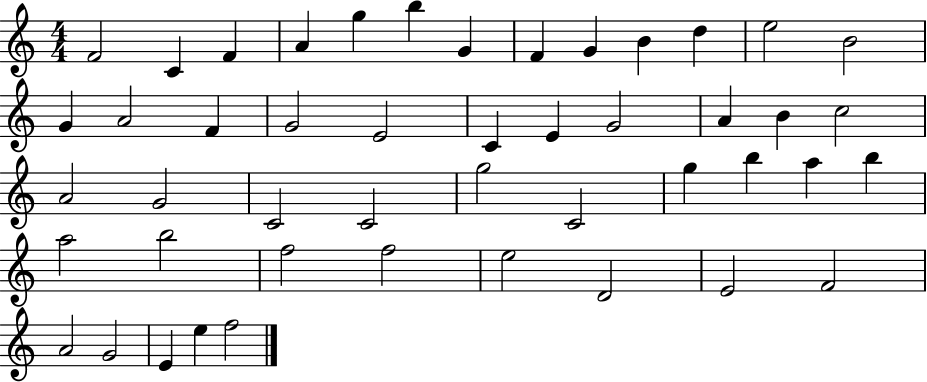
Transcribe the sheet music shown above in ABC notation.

X:1
T:
M:4/4
L:1/8
K:C
F4 C2 F2 | A2 g2 b2 G2 | F2 G2 B2 d2 | e4 B4 |
G2 A4 F2 | G4 E4 | C2 E2 G4 | A2 B2 c4 |
A4 G4 | C4 C4 | g4 C4 | g2 b2 a2 b2 |
a4 b4 | f4 f4 | e4 D4 | E4 F4 |
A4 G4 | E2 e2 f4 |]